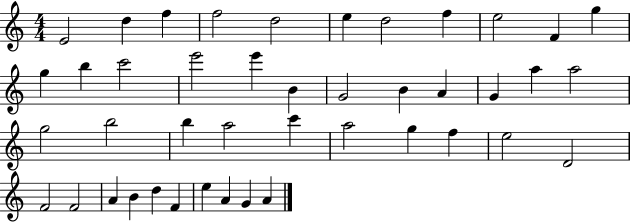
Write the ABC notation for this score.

X:1
T:
M:4/4
L:1/8
K:C
E4 d2 f2 | f4 d4 | e2 d4 f2 | e4 F2 g2 |
g2 b2 c'4 | e'4 e'2 B2 | G4 B2 A2 | G2 a2 a4 |
g4 b4 | b2 a4 c'2 | a4 g2 f2 | e4 D4 |
F4 F4 | A2 B2 d2 F2 | e2 A2 G2 A2 |]